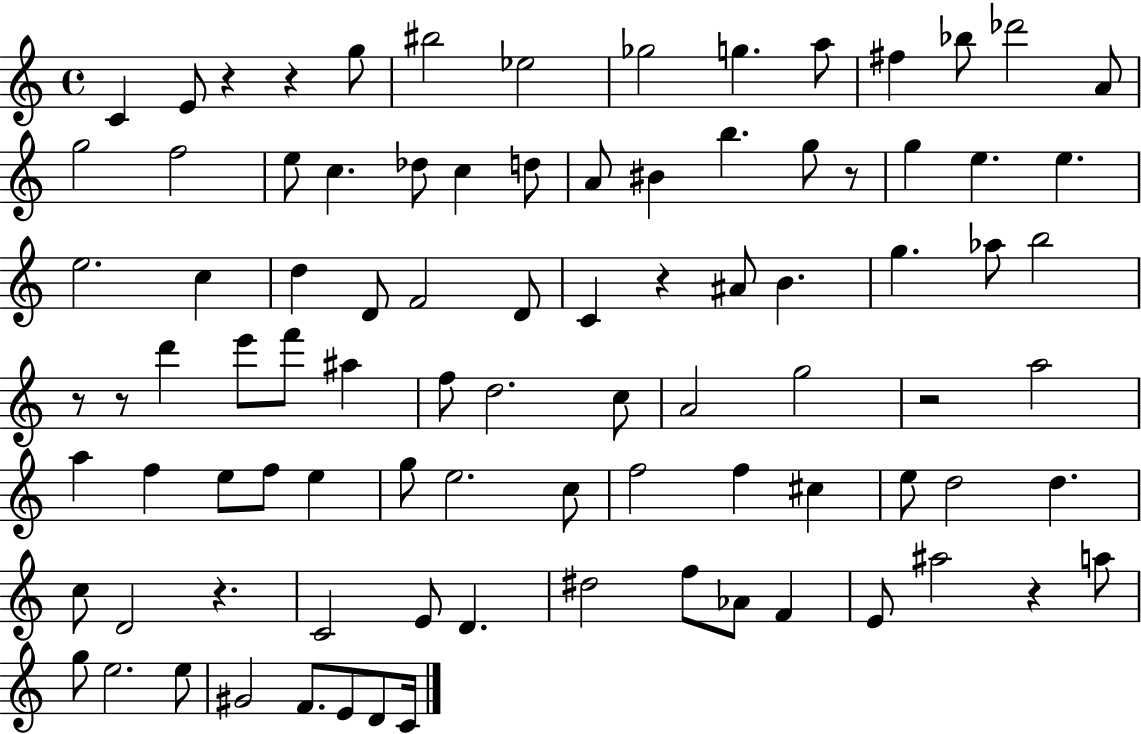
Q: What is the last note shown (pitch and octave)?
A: C4